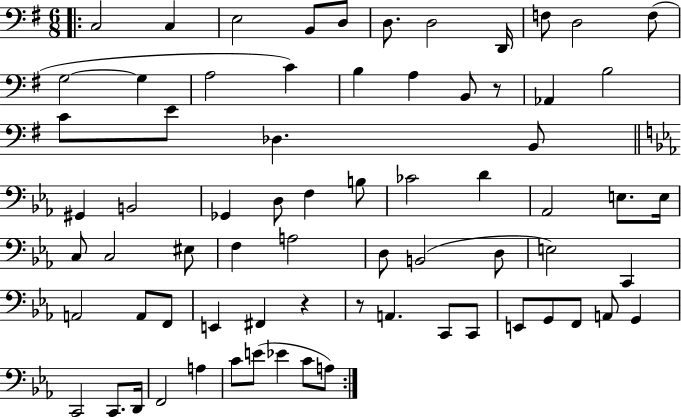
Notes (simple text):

C3/h C3/q E3/h B2/e D3/e D3/e. D3/h D2/s F3/e D3/h F3/e G3/h G3/q A3/h C4/q B3/q A3/q B2/e R/e Ab2/q B3/h C4/e E4/e Db3/q. B2/e G#2/q B2/h Gb2/q D3/e F3/q B3/e Cb4/h D4/q Ab2/h E3/e. E3/s C3/e C3/h E#3/e F3/q A3/h D3/e B2/h D3/e E3/h C2/q A2/h A2/e F2/e E2/q F#2/q R/q R/e A2/q. C2/e C2/e E2/e G2/e F2/e A2/e G2/q C2/h C2/e. D2/s F2/h A3/q C4/e E4/e Eb4/q C4/e A3/e